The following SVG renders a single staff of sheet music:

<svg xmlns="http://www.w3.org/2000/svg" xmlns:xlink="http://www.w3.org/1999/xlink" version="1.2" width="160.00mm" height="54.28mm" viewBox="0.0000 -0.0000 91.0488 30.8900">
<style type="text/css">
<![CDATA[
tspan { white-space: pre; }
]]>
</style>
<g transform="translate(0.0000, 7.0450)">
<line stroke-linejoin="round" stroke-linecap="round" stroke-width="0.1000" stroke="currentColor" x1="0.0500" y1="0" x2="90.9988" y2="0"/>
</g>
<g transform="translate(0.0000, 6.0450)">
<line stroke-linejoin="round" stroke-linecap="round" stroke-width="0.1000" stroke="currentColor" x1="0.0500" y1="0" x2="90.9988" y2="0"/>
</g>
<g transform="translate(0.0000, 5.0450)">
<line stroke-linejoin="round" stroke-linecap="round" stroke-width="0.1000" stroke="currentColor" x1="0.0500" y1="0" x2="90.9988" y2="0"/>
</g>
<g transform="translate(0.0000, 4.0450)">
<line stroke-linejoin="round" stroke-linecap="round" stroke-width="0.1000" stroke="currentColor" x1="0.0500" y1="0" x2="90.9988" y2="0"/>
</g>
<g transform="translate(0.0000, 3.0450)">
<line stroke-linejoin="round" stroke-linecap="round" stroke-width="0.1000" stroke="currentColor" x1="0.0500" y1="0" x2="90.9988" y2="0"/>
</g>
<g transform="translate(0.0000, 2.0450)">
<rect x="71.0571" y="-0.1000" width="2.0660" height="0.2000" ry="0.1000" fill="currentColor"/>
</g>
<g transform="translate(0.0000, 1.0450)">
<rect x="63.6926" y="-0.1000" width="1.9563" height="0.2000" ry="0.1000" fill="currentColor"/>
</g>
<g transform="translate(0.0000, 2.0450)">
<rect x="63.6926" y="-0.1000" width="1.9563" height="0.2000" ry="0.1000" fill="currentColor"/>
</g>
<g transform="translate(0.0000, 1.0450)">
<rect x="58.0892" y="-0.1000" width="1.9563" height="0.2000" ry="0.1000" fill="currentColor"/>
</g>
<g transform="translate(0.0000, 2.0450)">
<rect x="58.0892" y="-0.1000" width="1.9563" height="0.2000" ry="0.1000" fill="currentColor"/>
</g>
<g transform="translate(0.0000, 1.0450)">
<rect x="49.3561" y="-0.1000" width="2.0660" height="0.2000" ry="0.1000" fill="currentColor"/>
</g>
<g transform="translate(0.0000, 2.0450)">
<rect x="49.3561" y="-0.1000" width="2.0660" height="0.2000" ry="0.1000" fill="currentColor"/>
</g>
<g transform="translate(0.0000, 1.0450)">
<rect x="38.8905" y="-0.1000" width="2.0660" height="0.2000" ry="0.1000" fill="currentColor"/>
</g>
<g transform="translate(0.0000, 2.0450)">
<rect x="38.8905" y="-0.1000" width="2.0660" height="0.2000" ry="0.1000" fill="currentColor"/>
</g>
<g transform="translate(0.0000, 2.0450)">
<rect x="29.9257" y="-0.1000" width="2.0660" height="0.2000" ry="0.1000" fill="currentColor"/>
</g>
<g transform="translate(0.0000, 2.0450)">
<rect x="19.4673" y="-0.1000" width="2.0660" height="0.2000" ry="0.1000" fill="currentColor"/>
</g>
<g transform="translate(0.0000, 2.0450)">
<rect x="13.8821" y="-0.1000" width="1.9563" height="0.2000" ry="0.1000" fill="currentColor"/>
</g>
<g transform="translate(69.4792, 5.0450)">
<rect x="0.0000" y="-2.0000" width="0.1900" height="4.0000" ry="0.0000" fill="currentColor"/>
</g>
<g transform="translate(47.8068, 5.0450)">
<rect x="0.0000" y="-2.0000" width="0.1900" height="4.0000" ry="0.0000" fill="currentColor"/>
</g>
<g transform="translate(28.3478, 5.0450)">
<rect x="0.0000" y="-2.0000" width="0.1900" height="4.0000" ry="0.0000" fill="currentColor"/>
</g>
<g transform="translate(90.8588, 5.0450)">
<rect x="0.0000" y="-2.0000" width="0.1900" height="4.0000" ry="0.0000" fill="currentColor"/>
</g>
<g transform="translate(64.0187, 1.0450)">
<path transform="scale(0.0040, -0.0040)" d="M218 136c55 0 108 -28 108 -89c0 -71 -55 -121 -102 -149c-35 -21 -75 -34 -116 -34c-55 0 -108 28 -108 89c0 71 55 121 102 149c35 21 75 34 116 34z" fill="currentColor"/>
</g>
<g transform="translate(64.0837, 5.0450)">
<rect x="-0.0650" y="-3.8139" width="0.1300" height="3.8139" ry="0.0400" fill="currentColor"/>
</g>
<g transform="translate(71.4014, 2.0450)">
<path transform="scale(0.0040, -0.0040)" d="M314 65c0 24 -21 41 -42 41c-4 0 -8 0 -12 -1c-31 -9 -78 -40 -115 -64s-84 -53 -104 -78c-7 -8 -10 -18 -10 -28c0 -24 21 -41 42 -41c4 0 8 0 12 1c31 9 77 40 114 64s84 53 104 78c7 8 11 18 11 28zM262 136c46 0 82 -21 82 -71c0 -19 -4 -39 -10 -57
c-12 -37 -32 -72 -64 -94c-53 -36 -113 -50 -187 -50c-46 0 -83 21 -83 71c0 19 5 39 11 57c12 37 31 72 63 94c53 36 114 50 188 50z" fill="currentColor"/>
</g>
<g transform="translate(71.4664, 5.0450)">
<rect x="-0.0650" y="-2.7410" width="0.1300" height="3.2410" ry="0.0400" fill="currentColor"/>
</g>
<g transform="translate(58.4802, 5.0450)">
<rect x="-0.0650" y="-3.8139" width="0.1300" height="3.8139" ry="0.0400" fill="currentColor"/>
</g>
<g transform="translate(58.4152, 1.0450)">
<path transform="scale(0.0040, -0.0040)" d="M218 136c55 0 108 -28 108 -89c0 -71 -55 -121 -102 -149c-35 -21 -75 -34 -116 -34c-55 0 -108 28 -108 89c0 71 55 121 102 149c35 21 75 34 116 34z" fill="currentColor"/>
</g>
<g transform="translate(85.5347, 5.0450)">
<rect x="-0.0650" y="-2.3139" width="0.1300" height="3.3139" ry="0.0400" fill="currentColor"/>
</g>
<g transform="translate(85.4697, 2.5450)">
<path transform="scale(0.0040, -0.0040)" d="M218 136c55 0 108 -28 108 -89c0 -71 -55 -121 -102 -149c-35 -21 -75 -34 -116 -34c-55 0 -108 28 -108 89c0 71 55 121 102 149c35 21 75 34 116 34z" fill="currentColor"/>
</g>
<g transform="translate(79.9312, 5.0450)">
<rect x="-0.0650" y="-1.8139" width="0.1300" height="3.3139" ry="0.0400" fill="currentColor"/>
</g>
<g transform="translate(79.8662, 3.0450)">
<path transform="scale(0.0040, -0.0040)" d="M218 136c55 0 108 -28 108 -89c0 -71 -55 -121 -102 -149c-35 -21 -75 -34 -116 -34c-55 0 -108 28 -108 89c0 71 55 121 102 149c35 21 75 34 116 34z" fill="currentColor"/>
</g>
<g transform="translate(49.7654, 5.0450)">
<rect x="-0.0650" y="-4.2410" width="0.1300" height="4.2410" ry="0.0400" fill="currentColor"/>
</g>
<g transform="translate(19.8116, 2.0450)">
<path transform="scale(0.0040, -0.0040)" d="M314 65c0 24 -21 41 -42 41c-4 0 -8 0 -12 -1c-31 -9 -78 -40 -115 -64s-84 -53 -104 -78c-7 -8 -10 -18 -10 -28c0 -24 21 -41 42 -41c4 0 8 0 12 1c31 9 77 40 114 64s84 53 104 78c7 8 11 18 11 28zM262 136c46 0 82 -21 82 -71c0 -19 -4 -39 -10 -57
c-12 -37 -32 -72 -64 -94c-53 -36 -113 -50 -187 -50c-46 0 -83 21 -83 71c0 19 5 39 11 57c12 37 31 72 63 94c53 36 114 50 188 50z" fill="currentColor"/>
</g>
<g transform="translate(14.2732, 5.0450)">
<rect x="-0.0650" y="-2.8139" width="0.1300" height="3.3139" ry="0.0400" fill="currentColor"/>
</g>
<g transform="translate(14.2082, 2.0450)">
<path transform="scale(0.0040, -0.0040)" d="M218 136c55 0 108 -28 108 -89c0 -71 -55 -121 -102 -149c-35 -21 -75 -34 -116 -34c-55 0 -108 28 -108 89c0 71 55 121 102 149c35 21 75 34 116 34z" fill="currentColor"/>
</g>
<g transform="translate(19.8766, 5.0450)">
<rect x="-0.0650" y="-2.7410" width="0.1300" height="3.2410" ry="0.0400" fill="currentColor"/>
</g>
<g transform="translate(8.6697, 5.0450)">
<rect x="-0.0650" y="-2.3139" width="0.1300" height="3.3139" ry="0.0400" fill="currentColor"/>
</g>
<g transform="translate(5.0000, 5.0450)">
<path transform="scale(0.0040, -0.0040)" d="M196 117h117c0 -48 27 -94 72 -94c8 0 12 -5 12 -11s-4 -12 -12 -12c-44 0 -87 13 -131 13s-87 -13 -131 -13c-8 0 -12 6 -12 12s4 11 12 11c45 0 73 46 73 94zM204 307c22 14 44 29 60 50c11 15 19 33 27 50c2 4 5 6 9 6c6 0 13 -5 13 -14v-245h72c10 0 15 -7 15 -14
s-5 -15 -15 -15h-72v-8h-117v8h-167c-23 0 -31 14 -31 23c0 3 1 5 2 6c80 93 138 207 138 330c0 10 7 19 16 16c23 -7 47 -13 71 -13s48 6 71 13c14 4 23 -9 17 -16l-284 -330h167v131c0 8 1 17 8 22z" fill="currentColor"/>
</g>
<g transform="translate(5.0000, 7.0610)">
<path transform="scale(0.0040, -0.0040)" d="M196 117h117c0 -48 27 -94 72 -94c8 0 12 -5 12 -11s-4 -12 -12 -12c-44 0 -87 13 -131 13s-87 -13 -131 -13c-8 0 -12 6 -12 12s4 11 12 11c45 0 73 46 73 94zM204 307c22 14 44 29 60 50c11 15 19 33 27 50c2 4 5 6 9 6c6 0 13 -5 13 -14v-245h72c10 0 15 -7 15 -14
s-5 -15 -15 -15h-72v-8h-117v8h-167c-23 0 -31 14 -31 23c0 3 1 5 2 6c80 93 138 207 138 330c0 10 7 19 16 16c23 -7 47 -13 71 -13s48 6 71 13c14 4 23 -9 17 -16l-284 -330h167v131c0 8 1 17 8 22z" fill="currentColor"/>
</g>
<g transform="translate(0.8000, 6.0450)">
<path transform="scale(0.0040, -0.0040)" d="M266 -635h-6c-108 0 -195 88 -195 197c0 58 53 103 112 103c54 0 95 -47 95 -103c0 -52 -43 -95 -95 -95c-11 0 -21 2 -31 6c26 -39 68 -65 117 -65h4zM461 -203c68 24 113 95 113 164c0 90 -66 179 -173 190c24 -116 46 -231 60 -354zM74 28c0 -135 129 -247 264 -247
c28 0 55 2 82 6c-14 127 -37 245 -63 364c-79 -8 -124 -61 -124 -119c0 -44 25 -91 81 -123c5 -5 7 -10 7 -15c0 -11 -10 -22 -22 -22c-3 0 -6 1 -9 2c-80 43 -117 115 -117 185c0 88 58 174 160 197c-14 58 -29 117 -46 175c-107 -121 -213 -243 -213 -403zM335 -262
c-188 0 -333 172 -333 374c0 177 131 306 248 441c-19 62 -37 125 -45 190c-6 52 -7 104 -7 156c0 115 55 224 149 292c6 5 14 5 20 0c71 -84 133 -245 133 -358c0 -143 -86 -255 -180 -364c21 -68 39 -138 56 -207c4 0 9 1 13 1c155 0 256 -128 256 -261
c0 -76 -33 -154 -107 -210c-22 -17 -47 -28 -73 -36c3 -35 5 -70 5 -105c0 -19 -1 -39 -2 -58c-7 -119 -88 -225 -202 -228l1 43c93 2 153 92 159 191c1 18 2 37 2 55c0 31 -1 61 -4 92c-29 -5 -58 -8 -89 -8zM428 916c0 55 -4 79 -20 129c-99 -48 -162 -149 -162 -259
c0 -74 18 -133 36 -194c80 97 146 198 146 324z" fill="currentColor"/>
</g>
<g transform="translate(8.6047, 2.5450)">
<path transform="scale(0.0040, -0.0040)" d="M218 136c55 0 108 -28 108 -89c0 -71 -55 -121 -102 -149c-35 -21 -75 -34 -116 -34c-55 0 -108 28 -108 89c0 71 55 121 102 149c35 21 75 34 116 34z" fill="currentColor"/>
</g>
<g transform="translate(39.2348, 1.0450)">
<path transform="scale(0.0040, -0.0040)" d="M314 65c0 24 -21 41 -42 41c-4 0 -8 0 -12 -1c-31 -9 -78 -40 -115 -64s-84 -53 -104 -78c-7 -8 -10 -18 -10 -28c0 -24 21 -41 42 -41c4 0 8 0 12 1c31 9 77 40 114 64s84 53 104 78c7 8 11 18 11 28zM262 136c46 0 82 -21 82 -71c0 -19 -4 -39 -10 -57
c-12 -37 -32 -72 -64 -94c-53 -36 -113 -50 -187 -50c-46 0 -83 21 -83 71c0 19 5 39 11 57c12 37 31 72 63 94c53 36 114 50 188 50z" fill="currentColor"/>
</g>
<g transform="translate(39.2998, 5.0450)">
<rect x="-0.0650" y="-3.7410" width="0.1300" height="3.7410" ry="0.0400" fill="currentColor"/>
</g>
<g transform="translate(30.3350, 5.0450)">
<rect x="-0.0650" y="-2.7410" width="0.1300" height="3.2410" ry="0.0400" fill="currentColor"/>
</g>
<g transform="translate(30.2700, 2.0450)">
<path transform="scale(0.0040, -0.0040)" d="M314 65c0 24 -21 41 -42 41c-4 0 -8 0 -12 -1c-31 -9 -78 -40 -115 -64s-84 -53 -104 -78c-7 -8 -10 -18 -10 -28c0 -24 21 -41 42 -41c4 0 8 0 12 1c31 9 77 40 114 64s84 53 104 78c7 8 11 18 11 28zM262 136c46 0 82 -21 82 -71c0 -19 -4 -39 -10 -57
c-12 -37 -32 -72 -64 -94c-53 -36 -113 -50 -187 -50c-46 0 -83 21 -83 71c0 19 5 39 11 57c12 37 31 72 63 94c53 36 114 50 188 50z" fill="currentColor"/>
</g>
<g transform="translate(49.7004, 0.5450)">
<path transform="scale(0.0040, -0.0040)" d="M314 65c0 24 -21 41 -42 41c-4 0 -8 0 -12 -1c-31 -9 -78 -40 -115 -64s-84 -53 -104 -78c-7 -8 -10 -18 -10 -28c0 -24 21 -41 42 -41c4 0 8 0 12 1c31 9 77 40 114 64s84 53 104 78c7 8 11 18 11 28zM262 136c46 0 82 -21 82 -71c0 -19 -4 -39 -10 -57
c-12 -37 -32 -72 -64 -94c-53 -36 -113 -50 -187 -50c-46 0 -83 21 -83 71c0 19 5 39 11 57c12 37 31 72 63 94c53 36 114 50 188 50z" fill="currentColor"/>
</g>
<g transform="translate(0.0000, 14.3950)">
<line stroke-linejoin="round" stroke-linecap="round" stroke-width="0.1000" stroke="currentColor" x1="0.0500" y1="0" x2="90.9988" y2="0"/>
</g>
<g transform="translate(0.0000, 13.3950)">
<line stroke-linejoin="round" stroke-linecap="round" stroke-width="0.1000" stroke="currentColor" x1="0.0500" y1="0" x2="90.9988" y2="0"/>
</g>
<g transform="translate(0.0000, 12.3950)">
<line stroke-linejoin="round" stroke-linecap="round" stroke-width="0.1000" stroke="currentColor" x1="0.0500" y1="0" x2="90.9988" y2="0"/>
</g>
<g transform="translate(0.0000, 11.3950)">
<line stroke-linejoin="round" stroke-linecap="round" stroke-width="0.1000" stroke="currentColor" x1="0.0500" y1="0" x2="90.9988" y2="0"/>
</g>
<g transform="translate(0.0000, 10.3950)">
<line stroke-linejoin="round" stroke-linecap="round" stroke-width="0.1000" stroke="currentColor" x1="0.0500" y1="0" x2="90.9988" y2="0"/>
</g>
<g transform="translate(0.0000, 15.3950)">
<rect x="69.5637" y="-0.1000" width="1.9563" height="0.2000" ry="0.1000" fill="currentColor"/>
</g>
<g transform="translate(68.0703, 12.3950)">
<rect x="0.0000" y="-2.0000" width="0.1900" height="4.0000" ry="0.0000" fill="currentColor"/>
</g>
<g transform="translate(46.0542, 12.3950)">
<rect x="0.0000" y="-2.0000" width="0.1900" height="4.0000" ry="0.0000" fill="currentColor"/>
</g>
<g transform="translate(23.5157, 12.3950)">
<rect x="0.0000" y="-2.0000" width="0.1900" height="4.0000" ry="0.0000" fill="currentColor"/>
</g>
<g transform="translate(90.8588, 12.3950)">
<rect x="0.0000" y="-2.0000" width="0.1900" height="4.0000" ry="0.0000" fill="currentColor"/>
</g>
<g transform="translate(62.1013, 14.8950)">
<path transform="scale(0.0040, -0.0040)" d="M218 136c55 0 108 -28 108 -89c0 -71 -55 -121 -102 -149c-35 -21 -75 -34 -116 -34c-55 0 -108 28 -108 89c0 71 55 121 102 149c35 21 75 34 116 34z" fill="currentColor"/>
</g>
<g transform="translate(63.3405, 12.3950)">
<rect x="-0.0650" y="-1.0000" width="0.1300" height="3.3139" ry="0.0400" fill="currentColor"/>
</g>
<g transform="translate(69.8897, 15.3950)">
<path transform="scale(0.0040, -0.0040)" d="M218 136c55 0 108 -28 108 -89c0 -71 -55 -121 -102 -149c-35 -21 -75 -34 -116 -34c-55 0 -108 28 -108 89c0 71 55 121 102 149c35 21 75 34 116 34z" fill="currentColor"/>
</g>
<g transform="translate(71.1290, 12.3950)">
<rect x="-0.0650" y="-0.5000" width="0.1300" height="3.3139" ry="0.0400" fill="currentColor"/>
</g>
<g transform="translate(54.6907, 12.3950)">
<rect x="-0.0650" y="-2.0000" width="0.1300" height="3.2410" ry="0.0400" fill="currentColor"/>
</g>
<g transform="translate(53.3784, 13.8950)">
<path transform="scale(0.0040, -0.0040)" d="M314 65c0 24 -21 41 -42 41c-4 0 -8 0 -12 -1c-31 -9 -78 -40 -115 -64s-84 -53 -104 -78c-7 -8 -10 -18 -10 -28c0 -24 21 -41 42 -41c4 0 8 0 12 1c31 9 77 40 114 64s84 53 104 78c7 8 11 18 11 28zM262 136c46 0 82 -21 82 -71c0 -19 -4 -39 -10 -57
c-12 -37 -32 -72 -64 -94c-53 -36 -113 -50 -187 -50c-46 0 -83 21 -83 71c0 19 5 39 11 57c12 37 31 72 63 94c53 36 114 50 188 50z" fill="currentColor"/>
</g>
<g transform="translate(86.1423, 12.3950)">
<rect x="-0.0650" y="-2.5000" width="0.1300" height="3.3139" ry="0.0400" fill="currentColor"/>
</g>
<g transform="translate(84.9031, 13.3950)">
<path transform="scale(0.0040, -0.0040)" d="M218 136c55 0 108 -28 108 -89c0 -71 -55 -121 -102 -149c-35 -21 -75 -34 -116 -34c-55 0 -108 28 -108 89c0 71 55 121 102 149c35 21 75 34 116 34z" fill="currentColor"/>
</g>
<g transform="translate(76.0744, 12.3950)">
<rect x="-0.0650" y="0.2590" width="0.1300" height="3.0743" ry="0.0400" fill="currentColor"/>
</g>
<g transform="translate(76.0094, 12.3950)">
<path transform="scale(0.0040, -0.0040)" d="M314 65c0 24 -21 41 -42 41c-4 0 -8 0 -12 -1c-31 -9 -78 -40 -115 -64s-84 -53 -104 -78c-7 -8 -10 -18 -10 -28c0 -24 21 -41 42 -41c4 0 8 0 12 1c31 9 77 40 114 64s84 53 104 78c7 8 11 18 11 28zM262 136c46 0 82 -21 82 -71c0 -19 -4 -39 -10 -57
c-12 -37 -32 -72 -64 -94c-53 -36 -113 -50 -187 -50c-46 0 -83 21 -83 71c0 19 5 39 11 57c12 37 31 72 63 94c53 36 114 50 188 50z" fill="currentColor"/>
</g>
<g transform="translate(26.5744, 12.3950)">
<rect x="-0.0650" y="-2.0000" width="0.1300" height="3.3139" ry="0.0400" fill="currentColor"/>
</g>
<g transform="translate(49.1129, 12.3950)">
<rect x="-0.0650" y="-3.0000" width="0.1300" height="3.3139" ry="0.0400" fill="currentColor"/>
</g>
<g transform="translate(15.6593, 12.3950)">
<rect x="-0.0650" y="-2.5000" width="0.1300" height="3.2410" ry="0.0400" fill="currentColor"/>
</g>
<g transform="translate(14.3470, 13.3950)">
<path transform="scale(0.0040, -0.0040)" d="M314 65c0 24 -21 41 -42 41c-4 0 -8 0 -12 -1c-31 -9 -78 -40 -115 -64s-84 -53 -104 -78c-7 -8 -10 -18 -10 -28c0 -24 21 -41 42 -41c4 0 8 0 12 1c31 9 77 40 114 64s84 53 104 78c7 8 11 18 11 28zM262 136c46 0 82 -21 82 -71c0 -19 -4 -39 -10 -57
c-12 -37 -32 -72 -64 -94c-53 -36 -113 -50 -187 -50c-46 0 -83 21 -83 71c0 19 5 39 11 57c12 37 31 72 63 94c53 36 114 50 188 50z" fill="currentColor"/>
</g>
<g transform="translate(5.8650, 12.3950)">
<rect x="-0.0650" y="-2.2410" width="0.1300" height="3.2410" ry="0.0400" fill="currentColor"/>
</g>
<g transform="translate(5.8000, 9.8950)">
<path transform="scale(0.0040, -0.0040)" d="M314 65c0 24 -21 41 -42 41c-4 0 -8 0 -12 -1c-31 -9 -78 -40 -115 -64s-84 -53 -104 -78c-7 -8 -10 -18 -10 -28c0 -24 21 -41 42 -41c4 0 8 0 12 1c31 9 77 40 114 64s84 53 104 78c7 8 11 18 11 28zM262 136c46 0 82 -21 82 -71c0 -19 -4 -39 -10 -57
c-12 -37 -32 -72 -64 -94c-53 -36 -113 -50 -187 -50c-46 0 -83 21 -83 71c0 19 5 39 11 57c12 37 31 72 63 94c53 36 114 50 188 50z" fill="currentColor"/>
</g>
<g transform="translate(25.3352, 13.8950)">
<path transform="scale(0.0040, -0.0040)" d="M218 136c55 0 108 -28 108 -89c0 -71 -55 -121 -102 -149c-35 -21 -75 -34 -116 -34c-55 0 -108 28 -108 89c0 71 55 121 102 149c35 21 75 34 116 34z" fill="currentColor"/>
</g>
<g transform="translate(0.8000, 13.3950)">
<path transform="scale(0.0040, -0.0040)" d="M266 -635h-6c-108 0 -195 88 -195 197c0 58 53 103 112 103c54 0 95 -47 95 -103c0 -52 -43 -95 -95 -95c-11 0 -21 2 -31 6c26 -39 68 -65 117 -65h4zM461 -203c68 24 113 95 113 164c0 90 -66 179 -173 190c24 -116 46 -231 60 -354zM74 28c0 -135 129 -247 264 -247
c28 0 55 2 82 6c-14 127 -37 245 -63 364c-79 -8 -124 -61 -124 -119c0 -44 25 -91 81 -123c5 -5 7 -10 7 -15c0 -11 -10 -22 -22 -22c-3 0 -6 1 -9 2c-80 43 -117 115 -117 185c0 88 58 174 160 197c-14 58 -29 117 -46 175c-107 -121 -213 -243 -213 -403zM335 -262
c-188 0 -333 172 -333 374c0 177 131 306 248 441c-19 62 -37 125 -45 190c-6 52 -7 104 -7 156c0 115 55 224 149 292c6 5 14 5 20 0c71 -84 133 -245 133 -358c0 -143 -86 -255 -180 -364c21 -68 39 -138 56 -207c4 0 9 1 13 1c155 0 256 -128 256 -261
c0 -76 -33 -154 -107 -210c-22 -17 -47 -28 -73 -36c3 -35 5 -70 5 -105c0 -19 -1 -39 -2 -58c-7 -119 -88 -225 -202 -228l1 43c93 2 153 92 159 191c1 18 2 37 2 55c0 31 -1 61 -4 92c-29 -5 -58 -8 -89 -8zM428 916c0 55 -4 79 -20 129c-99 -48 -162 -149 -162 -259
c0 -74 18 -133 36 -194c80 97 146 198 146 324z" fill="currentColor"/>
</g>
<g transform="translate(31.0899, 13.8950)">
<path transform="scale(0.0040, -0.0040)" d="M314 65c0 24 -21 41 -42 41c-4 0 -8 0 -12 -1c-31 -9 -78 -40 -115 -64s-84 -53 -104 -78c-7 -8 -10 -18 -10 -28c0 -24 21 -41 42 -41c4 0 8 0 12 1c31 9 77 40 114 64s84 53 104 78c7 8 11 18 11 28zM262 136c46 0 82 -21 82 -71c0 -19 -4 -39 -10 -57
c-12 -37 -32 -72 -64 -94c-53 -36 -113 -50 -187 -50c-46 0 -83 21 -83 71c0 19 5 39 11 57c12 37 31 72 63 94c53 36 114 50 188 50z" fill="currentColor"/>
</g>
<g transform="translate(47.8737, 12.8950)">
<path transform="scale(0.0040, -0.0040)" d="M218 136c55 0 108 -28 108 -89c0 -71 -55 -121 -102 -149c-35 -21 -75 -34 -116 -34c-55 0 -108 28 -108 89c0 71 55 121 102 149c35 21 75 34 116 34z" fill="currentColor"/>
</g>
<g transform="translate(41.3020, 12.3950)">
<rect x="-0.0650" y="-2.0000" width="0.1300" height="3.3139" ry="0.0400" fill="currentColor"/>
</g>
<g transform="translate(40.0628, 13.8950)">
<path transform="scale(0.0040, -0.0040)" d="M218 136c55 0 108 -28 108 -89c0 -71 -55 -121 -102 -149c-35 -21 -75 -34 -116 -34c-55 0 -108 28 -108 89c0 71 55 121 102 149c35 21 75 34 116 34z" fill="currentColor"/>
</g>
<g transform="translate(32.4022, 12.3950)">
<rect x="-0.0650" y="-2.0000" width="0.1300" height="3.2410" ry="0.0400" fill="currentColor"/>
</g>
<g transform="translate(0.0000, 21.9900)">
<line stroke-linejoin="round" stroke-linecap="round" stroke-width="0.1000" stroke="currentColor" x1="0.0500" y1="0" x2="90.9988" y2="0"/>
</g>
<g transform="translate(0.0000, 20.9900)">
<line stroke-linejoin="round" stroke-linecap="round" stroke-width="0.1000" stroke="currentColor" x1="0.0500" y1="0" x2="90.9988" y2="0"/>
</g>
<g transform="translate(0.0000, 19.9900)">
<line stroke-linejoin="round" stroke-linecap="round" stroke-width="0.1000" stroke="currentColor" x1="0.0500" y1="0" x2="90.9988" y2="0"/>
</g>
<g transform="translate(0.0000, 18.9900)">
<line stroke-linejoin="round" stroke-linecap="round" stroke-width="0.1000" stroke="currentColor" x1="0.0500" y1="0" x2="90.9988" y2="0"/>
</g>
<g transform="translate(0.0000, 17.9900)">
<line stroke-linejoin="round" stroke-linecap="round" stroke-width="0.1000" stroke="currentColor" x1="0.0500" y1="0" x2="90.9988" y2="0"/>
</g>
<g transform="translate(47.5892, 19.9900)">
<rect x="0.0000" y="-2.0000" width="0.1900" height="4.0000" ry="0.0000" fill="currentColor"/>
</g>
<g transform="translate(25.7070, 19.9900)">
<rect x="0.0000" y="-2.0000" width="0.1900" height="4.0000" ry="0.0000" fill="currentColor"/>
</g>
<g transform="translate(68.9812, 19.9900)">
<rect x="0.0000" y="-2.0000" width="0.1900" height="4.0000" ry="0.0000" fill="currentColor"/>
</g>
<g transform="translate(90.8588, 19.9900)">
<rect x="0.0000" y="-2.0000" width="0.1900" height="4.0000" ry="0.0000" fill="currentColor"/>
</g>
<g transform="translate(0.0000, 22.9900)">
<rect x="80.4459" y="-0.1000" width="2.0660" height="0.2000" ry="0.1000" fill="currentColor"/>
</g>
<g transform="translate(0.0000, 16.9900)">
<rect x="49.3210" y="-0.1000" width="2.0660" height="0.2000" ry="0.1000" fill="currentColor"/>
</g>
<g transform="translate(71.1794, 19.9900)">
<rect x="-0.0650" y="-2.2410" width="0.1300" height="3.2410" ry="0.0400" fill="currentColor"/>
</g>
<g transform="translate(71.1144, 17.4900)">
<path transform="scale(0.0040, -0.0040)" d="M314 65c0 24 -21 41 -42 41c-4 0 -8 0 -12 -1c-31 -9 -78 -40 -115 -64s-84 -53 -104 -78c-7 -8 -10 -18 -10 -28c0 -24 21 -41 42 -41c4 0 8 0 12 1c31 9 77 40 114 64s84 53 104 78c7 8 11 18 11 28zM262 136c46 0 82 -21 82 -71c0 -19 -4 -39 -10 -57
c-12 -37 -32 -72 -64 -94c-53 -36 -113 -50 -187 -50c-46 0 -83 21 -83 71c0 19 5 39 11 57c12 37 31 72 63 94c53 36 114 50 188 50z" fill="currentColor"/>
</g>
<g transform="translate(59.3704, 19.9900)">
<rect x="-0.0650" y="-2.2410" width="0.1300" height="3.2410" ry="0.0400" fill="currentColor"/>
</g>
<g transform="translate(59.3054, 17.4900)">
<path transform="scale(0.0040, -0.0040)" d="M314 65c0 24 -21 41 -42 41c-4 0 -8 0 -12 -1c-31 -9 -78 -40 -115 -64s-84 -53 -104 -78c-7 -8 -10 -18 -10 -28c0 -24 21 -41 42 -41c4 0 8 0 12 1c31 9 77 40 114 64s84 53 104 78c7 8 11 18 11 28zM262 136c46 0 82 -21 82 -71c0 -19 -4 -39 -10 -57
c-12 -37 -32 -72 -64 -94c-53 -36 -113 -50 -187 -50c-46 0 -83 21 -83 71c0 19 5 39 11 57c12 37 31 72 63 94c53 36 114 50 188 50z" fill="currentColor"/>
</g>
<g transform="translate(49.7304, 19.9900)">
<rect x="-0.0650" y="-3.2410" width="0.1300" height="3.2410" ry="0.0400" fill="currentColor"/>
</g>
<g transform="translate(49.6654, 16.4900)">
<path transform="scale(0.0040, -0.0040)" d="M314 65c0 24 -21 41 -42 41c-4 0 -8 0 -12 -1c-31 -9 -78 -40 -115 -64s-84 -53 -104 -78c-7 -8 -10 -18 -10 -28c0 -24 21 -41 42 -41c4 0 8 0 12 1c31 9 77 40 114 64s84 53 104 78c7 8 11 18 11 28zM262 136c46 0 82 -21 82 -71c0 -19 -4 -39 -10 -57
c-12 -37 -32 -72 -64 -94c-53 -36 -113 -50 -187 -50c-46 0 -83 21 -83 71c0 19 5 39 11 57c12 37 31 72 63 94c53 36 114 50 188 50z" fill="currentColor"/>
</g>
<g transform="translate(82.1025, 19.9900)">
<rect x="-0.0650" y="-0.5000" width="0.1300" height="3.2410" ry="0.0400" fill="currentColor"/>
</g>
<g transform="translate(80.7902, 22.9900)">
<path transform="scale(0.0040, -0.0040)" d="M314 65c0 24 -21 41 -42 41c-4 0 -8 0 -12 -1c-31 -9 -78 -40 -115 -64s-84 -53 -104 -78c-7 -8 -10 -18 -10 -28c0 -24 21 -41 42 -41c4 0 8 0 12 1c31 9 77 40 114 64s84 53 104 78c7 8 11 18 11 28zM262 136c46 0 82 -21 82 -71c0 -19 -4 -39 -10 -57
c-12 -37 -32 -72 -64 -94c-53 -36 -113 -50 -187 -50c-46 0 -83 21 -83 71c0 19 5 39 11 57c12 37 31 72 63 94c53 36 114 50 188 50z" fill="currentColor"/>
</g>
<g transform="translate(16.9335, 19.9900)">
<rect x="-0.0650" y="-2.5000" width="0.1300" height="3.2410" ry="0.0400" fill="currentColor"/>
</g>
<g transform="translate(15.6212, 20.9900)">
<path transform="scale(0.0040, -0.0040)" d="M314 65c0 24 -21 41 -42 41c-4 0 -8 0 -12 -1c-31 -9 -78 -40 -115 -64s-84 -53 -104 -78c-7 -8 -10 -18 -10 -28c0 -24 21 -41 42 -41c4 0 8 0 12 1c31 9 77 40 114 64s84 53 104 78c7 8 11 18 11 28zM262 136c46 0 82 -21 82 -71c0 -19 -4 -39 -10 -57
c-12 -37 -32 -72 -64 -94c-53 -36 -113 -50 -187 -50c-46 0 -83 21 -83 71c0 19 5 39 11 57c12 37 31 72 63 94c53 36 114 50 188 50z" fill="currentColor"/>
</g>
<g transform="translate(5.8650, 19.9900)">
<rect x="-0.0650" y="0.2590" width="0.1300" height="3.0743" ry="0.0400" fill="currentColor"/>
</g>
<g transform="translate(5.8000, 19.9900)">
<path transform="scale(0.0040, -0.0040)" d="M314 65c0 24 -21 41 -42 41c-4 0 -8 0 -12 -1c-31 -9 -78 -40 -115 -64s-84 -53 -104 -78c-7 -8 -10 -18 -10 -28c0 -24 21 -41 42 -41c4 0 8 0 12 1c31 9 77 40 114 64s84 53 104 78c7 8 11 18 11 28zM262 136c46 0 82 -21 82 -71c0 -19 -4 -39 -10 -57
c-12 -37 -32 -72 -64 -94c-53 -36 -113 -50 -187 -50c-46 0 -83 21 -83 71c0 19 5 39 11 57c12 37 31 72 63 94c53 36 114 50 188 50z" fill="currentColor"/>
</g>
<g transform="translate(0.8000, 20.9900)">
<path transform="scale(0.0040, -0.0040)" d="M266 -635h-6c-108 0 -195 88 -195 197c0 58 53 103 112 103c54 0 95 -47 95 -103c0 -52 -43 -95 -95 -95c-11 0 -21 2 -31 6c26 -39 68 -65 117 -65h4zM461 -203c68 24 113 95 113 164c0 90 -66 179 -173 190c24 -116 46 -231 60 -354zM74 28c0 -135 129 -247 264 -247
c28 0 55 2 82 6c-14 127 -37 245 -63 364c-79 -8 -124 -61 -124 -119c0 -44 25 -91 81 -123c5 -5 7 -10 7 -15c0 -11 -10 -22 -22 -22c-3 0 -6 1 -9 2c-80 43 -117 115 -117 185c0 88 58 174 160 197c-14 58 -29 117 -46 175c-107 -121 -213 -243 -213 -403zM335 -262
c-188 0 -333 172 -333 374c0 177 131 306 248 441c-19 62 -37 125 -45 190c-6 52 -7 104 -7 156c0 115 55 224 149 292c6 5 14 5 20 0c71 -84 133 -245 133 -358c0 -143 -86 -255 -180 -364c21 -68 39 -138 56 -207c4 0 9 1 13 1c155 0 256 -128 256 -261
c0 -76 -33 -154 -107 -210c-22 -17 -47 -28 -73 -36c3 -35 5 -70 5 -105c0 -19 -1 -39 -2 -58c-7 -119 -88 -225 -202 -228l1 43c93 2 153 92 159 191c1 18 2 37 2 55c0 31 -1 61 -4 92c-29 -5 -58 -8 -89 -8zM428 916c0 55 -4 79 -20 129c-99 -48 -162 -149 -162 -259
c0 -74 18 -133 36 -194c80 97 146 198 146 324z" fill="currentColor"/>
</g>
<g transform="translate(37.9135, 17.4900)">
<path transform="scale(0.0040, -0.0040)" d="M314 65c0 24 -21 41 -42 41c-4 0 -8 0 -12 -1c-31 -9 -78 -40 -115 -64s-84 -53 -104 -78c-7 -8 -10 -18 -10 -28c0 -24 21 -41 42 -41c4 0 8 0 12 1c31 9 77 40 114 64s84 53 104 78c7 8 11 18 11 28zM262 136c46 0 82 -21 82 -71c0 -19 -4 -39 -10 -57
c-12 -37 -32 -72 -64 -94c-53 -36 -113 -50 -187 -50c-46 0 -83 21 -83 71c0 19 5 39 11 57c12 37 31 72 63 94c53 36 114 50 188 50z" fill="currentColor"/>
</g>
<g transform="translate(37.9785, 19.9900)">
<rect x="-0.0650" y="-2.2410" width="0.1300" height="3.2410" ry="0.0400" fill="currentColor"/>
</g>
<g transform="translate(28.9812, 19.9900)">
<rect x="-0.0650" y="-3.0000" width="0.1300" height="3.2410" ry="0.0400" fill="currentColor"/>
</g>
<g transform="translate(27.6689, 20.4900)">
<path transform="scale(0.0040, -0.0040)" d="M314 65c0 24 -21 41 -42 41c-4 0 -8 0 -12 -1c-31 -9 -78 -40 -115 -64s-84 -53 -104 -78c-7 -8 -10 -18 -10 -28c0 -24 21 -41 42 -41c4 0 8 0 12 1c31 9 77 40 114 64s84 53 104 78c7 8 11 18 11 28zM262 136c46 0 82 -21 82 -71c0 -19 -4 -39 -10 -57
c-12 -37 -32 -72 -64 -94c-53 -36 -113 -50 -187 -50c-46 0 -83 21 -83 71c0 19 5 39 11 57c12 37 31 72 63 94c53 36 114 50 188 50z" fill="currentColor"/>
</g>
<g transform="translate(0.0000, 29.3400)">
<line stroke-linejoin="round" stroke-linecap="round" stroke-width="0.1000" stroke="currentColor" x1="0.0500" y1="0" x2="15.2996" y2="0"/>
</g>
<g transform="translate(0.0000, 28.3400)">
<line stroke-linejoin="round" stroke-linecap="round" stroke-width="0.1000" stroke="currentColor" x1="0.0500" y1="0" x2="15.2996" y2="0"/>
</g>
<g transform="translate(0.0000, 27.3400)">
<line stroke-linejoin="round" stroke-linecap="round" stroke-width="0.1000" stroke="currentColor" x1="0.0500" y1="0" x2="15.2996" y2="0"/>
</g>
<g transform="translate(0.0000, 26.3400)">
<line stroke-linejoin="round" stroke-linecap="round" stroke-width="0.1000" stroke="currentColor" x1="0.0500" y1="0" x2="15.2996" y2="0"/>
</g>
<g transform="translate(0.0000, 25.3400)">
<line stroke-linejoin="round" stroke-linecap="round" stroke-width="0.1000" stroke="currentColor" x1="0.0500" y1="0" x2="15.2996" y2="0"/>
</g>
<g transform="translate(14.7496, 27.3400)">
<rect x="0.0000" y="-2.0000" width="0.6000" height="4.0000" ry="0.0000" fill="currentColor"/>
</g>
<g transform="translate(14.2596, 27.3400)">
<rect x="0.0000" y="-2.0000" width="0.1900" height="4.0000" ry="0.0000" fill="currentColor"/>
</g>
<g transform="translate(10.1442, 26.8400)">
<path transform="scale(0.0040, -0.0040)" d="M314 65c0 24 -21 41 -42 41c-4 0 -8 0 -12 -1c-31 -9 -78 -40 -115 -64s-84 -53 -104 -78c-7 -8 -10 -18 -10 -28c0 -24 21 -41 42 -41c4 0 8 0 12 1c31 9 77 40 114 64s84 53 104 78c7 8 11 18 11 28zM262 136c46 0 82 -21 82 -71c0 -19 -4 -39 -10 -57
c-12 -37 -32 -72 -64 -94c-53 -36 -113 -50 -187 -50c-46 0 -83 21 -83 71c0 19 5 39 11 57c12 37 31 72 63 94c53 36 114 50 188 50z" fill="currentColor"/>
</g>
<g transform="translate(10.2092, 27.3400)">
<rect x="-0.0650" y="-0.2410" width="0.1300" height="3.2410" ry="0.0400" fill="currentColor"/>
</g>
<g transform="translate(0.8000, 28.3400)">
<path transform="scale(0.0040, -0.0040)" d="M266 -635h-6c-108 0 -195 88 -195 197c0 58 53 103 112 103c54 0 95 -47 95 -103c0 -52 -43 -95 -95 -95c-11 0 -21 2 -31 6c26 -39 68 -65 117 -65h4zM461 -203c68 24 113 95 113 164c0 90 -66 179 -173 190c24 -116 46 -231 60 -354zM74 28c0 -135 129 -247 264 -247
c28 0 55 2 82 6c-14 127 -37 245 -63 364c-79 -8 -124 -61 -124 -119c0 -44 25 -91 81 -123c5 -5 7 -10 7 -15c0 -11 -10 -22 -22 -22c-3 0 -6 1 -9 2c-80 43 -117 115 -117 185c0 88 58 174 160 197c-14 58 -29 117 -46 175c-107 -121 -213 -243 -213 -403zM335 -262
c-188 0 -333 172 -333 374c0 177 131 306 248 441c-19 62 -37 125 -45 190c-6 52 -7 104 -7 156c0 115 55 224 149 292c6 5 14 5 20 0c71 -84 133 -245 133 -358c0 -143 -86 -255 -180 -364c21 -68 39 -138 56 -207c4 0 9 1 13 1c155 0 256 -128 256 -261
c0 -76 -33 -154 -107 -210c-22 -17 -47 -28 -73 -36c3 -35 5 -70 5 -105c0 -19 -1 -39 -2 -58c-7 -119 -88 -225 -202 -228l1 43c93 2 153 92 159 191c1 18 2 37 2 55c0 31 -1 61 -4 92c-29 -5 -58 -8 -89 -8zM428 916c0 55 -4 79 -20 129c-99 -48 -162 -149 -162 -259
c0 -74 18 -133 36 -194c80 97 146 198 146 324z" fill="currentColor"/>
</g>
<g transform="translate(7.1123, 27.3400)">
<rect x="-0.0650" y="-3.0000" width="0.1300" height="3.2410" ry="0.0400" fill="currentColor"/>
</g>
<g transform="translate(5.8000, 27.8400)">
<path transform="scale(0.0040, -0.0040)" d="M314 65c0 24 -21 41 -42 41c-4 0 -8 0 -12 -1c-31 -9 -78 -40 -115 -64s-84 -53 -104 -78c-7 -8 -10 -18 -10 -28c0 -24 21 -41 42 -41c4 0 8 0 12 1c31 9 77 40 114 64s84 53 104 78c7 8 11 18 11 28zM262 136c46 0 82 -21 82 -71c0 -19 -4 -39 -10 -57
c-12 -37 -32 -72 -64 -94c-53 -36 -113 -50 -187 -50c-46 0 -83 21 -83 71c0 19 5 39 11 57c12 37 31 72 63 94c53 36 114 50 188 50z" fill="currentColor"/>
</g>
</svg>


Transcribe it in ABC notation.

X:1
T:
M:4/4
L:1/8
K:C
g2 a2 a4 | a4 c'4 | d'4 c'2 c'2 | a4 f2 g2 |
g4 G4 | F2 F4 F2 | A2 F4 D2 | C2 B4 G2 |
B4 G4 | A4 g4 | b4 g4 | g4 C4 |
A4 c4 |]